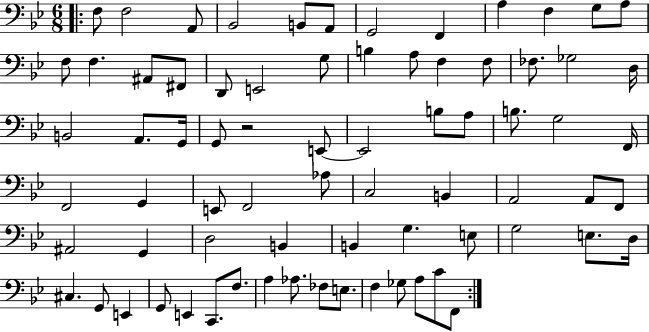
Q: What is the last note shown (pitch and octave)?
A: F2